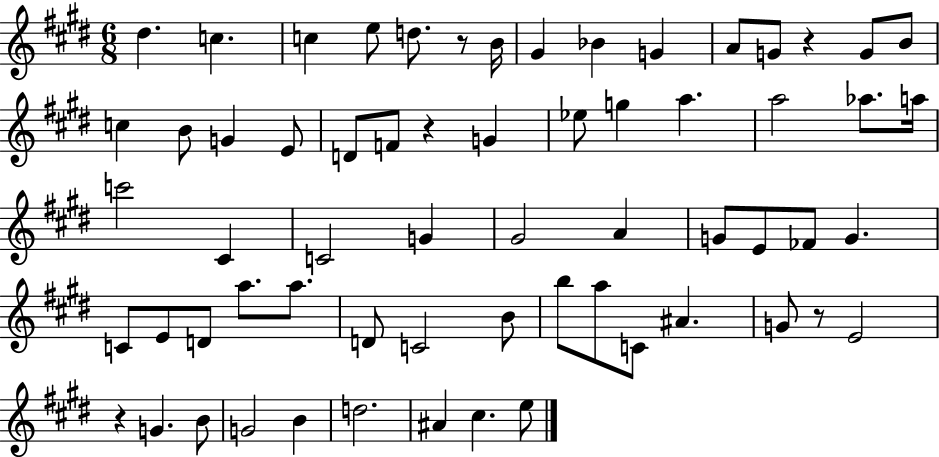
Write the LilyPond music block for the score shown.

{
  \clef treble
  \numericTimeSignature
  \time 6/8
  \key e \major
  dis''4. c''4. | c''4 e''8 d''8. r8 b'16 | gis'4 bes'4 g'4 | a'8 g'8 r4 g'8 b'8 | \break c''4 b'8 g'4 e'8 | d'8 f'8 r4 g'4 | ees''8 g''4 a''4. | a''2 aes''8. a''16 | \break c'''2 cis'4 | c'2 g'4 | gis'2 a'4 | g'8 e'8 fes'8 g'4. | \break c'8 e'8 d'8 a''8. a''8. | d'8 c'2 b'8 | b''8 a''8 c'8 ais'4. | g'8 r8 e'2 | \break r4 g'4. b'8 | g'2 b'4 | d''2. | ais'4 cis''4. e''8 | \break \bar "|."
}